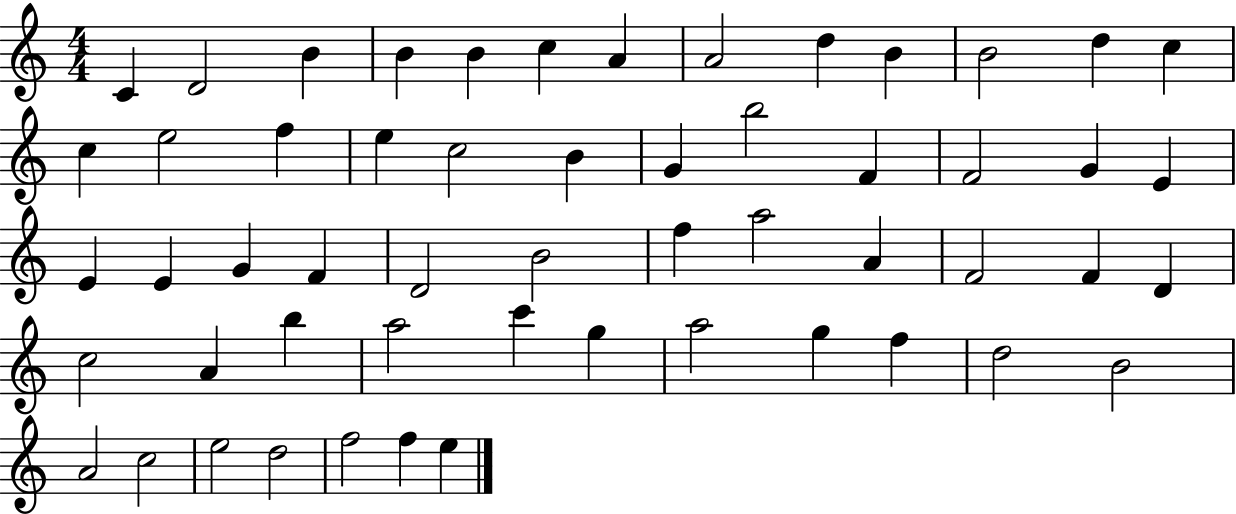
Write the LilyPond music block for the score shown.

{
  \clef treble
  \numericTimeSignature
  \time 4/4
  \key c \major
  c'4 d'2 b'4 | b'4 b'4 c''4 a'4 | a'2 d''4 b'4 | b'2 d''4 c''4 | \break c''4 e''2 f''4 | e''4 c''2 b'4 | g'4 b''2 f'4 | f'2 g'4 e'4 | \break e'4 e'4 g'4 f'4 | d'2 b'2 | f''4 a''2 a'4 | f'2 f'4 d'4 | \break c''2 a'4 b''4 | a''2 c'''4 g''4 | a''2 g''4 f''4 | d''2 b'2 | \break a'2 c''2 | e''2 d''2 | f''2 f''4 e''4 | \bar "|."
}